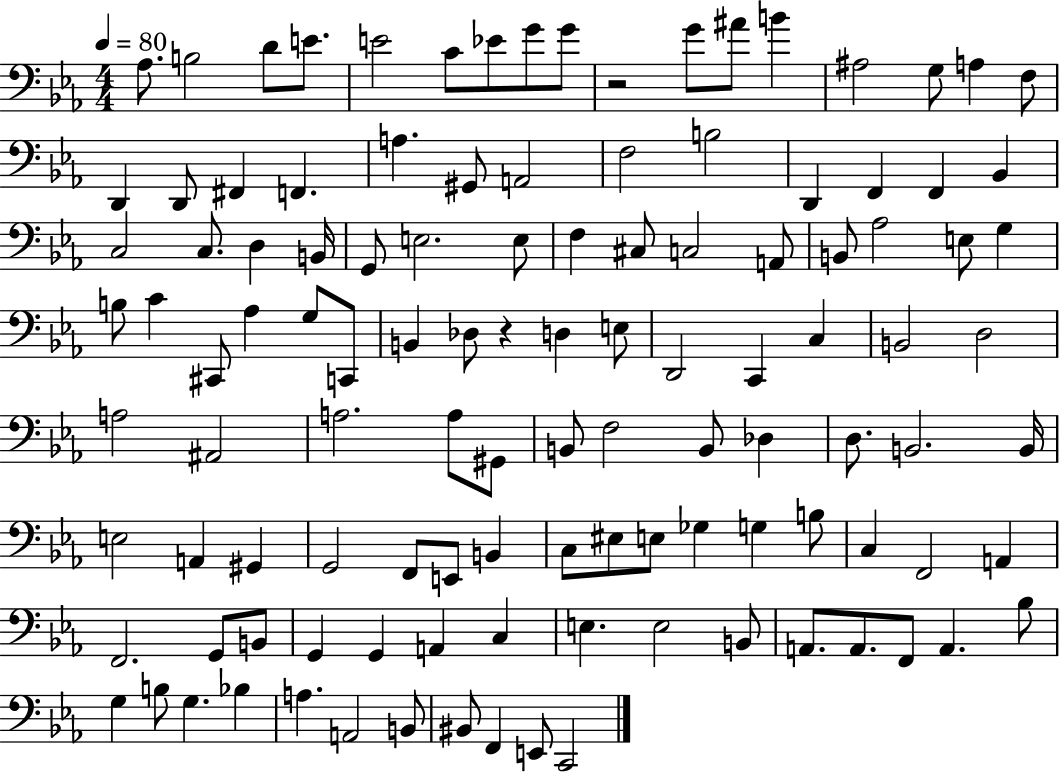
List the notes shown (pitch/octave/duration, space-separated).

Ab3/e. B3/h D4/e E4/e. E4/h C4/e Eb4/e G4/e G4/e R/h G4/e A#4/e B4/q A#3/h G3/e A3/q F3/e D2/q D2/e F#2/q F2/q. A3/q. G#2/e A2/h F3/h B3/h D2/q F2/q F2/q Bb2/q C3/h C3/e. D3/q B2/s G2/e E3/h. E3/e F3/q C#3/e C3/h A2/e B2/e Ab3/h E3/e G3/q B3/e C4/q C#2/e Ab3/q G3/e C2/e B2/q Db3/e R/q D3/q E3/e D2/h C2/q C3/q B2/h D3/h A3/h A#2/h A3/h. A3/e G#2/e B2/e F3/h B2/e Db3/q D3/e. B2/h. B2/s E3/h A2/q G#2/q G2/h F2/e E2/e B2/q C3/e E#3/e E3/e Gb3/q G3/q B3/e C3/q F2/h A2/q F2/h. G2/e B2/e G2/q G2/q A2/q C3/q E3/q. E3/h B2/e A2/e. A2/e. F2/e A2/q. Bb3/e G3/q B3/e G3/q. Bb3/q A3/q. A2/h B2/e B#2/e F2/q E2/e C2/h